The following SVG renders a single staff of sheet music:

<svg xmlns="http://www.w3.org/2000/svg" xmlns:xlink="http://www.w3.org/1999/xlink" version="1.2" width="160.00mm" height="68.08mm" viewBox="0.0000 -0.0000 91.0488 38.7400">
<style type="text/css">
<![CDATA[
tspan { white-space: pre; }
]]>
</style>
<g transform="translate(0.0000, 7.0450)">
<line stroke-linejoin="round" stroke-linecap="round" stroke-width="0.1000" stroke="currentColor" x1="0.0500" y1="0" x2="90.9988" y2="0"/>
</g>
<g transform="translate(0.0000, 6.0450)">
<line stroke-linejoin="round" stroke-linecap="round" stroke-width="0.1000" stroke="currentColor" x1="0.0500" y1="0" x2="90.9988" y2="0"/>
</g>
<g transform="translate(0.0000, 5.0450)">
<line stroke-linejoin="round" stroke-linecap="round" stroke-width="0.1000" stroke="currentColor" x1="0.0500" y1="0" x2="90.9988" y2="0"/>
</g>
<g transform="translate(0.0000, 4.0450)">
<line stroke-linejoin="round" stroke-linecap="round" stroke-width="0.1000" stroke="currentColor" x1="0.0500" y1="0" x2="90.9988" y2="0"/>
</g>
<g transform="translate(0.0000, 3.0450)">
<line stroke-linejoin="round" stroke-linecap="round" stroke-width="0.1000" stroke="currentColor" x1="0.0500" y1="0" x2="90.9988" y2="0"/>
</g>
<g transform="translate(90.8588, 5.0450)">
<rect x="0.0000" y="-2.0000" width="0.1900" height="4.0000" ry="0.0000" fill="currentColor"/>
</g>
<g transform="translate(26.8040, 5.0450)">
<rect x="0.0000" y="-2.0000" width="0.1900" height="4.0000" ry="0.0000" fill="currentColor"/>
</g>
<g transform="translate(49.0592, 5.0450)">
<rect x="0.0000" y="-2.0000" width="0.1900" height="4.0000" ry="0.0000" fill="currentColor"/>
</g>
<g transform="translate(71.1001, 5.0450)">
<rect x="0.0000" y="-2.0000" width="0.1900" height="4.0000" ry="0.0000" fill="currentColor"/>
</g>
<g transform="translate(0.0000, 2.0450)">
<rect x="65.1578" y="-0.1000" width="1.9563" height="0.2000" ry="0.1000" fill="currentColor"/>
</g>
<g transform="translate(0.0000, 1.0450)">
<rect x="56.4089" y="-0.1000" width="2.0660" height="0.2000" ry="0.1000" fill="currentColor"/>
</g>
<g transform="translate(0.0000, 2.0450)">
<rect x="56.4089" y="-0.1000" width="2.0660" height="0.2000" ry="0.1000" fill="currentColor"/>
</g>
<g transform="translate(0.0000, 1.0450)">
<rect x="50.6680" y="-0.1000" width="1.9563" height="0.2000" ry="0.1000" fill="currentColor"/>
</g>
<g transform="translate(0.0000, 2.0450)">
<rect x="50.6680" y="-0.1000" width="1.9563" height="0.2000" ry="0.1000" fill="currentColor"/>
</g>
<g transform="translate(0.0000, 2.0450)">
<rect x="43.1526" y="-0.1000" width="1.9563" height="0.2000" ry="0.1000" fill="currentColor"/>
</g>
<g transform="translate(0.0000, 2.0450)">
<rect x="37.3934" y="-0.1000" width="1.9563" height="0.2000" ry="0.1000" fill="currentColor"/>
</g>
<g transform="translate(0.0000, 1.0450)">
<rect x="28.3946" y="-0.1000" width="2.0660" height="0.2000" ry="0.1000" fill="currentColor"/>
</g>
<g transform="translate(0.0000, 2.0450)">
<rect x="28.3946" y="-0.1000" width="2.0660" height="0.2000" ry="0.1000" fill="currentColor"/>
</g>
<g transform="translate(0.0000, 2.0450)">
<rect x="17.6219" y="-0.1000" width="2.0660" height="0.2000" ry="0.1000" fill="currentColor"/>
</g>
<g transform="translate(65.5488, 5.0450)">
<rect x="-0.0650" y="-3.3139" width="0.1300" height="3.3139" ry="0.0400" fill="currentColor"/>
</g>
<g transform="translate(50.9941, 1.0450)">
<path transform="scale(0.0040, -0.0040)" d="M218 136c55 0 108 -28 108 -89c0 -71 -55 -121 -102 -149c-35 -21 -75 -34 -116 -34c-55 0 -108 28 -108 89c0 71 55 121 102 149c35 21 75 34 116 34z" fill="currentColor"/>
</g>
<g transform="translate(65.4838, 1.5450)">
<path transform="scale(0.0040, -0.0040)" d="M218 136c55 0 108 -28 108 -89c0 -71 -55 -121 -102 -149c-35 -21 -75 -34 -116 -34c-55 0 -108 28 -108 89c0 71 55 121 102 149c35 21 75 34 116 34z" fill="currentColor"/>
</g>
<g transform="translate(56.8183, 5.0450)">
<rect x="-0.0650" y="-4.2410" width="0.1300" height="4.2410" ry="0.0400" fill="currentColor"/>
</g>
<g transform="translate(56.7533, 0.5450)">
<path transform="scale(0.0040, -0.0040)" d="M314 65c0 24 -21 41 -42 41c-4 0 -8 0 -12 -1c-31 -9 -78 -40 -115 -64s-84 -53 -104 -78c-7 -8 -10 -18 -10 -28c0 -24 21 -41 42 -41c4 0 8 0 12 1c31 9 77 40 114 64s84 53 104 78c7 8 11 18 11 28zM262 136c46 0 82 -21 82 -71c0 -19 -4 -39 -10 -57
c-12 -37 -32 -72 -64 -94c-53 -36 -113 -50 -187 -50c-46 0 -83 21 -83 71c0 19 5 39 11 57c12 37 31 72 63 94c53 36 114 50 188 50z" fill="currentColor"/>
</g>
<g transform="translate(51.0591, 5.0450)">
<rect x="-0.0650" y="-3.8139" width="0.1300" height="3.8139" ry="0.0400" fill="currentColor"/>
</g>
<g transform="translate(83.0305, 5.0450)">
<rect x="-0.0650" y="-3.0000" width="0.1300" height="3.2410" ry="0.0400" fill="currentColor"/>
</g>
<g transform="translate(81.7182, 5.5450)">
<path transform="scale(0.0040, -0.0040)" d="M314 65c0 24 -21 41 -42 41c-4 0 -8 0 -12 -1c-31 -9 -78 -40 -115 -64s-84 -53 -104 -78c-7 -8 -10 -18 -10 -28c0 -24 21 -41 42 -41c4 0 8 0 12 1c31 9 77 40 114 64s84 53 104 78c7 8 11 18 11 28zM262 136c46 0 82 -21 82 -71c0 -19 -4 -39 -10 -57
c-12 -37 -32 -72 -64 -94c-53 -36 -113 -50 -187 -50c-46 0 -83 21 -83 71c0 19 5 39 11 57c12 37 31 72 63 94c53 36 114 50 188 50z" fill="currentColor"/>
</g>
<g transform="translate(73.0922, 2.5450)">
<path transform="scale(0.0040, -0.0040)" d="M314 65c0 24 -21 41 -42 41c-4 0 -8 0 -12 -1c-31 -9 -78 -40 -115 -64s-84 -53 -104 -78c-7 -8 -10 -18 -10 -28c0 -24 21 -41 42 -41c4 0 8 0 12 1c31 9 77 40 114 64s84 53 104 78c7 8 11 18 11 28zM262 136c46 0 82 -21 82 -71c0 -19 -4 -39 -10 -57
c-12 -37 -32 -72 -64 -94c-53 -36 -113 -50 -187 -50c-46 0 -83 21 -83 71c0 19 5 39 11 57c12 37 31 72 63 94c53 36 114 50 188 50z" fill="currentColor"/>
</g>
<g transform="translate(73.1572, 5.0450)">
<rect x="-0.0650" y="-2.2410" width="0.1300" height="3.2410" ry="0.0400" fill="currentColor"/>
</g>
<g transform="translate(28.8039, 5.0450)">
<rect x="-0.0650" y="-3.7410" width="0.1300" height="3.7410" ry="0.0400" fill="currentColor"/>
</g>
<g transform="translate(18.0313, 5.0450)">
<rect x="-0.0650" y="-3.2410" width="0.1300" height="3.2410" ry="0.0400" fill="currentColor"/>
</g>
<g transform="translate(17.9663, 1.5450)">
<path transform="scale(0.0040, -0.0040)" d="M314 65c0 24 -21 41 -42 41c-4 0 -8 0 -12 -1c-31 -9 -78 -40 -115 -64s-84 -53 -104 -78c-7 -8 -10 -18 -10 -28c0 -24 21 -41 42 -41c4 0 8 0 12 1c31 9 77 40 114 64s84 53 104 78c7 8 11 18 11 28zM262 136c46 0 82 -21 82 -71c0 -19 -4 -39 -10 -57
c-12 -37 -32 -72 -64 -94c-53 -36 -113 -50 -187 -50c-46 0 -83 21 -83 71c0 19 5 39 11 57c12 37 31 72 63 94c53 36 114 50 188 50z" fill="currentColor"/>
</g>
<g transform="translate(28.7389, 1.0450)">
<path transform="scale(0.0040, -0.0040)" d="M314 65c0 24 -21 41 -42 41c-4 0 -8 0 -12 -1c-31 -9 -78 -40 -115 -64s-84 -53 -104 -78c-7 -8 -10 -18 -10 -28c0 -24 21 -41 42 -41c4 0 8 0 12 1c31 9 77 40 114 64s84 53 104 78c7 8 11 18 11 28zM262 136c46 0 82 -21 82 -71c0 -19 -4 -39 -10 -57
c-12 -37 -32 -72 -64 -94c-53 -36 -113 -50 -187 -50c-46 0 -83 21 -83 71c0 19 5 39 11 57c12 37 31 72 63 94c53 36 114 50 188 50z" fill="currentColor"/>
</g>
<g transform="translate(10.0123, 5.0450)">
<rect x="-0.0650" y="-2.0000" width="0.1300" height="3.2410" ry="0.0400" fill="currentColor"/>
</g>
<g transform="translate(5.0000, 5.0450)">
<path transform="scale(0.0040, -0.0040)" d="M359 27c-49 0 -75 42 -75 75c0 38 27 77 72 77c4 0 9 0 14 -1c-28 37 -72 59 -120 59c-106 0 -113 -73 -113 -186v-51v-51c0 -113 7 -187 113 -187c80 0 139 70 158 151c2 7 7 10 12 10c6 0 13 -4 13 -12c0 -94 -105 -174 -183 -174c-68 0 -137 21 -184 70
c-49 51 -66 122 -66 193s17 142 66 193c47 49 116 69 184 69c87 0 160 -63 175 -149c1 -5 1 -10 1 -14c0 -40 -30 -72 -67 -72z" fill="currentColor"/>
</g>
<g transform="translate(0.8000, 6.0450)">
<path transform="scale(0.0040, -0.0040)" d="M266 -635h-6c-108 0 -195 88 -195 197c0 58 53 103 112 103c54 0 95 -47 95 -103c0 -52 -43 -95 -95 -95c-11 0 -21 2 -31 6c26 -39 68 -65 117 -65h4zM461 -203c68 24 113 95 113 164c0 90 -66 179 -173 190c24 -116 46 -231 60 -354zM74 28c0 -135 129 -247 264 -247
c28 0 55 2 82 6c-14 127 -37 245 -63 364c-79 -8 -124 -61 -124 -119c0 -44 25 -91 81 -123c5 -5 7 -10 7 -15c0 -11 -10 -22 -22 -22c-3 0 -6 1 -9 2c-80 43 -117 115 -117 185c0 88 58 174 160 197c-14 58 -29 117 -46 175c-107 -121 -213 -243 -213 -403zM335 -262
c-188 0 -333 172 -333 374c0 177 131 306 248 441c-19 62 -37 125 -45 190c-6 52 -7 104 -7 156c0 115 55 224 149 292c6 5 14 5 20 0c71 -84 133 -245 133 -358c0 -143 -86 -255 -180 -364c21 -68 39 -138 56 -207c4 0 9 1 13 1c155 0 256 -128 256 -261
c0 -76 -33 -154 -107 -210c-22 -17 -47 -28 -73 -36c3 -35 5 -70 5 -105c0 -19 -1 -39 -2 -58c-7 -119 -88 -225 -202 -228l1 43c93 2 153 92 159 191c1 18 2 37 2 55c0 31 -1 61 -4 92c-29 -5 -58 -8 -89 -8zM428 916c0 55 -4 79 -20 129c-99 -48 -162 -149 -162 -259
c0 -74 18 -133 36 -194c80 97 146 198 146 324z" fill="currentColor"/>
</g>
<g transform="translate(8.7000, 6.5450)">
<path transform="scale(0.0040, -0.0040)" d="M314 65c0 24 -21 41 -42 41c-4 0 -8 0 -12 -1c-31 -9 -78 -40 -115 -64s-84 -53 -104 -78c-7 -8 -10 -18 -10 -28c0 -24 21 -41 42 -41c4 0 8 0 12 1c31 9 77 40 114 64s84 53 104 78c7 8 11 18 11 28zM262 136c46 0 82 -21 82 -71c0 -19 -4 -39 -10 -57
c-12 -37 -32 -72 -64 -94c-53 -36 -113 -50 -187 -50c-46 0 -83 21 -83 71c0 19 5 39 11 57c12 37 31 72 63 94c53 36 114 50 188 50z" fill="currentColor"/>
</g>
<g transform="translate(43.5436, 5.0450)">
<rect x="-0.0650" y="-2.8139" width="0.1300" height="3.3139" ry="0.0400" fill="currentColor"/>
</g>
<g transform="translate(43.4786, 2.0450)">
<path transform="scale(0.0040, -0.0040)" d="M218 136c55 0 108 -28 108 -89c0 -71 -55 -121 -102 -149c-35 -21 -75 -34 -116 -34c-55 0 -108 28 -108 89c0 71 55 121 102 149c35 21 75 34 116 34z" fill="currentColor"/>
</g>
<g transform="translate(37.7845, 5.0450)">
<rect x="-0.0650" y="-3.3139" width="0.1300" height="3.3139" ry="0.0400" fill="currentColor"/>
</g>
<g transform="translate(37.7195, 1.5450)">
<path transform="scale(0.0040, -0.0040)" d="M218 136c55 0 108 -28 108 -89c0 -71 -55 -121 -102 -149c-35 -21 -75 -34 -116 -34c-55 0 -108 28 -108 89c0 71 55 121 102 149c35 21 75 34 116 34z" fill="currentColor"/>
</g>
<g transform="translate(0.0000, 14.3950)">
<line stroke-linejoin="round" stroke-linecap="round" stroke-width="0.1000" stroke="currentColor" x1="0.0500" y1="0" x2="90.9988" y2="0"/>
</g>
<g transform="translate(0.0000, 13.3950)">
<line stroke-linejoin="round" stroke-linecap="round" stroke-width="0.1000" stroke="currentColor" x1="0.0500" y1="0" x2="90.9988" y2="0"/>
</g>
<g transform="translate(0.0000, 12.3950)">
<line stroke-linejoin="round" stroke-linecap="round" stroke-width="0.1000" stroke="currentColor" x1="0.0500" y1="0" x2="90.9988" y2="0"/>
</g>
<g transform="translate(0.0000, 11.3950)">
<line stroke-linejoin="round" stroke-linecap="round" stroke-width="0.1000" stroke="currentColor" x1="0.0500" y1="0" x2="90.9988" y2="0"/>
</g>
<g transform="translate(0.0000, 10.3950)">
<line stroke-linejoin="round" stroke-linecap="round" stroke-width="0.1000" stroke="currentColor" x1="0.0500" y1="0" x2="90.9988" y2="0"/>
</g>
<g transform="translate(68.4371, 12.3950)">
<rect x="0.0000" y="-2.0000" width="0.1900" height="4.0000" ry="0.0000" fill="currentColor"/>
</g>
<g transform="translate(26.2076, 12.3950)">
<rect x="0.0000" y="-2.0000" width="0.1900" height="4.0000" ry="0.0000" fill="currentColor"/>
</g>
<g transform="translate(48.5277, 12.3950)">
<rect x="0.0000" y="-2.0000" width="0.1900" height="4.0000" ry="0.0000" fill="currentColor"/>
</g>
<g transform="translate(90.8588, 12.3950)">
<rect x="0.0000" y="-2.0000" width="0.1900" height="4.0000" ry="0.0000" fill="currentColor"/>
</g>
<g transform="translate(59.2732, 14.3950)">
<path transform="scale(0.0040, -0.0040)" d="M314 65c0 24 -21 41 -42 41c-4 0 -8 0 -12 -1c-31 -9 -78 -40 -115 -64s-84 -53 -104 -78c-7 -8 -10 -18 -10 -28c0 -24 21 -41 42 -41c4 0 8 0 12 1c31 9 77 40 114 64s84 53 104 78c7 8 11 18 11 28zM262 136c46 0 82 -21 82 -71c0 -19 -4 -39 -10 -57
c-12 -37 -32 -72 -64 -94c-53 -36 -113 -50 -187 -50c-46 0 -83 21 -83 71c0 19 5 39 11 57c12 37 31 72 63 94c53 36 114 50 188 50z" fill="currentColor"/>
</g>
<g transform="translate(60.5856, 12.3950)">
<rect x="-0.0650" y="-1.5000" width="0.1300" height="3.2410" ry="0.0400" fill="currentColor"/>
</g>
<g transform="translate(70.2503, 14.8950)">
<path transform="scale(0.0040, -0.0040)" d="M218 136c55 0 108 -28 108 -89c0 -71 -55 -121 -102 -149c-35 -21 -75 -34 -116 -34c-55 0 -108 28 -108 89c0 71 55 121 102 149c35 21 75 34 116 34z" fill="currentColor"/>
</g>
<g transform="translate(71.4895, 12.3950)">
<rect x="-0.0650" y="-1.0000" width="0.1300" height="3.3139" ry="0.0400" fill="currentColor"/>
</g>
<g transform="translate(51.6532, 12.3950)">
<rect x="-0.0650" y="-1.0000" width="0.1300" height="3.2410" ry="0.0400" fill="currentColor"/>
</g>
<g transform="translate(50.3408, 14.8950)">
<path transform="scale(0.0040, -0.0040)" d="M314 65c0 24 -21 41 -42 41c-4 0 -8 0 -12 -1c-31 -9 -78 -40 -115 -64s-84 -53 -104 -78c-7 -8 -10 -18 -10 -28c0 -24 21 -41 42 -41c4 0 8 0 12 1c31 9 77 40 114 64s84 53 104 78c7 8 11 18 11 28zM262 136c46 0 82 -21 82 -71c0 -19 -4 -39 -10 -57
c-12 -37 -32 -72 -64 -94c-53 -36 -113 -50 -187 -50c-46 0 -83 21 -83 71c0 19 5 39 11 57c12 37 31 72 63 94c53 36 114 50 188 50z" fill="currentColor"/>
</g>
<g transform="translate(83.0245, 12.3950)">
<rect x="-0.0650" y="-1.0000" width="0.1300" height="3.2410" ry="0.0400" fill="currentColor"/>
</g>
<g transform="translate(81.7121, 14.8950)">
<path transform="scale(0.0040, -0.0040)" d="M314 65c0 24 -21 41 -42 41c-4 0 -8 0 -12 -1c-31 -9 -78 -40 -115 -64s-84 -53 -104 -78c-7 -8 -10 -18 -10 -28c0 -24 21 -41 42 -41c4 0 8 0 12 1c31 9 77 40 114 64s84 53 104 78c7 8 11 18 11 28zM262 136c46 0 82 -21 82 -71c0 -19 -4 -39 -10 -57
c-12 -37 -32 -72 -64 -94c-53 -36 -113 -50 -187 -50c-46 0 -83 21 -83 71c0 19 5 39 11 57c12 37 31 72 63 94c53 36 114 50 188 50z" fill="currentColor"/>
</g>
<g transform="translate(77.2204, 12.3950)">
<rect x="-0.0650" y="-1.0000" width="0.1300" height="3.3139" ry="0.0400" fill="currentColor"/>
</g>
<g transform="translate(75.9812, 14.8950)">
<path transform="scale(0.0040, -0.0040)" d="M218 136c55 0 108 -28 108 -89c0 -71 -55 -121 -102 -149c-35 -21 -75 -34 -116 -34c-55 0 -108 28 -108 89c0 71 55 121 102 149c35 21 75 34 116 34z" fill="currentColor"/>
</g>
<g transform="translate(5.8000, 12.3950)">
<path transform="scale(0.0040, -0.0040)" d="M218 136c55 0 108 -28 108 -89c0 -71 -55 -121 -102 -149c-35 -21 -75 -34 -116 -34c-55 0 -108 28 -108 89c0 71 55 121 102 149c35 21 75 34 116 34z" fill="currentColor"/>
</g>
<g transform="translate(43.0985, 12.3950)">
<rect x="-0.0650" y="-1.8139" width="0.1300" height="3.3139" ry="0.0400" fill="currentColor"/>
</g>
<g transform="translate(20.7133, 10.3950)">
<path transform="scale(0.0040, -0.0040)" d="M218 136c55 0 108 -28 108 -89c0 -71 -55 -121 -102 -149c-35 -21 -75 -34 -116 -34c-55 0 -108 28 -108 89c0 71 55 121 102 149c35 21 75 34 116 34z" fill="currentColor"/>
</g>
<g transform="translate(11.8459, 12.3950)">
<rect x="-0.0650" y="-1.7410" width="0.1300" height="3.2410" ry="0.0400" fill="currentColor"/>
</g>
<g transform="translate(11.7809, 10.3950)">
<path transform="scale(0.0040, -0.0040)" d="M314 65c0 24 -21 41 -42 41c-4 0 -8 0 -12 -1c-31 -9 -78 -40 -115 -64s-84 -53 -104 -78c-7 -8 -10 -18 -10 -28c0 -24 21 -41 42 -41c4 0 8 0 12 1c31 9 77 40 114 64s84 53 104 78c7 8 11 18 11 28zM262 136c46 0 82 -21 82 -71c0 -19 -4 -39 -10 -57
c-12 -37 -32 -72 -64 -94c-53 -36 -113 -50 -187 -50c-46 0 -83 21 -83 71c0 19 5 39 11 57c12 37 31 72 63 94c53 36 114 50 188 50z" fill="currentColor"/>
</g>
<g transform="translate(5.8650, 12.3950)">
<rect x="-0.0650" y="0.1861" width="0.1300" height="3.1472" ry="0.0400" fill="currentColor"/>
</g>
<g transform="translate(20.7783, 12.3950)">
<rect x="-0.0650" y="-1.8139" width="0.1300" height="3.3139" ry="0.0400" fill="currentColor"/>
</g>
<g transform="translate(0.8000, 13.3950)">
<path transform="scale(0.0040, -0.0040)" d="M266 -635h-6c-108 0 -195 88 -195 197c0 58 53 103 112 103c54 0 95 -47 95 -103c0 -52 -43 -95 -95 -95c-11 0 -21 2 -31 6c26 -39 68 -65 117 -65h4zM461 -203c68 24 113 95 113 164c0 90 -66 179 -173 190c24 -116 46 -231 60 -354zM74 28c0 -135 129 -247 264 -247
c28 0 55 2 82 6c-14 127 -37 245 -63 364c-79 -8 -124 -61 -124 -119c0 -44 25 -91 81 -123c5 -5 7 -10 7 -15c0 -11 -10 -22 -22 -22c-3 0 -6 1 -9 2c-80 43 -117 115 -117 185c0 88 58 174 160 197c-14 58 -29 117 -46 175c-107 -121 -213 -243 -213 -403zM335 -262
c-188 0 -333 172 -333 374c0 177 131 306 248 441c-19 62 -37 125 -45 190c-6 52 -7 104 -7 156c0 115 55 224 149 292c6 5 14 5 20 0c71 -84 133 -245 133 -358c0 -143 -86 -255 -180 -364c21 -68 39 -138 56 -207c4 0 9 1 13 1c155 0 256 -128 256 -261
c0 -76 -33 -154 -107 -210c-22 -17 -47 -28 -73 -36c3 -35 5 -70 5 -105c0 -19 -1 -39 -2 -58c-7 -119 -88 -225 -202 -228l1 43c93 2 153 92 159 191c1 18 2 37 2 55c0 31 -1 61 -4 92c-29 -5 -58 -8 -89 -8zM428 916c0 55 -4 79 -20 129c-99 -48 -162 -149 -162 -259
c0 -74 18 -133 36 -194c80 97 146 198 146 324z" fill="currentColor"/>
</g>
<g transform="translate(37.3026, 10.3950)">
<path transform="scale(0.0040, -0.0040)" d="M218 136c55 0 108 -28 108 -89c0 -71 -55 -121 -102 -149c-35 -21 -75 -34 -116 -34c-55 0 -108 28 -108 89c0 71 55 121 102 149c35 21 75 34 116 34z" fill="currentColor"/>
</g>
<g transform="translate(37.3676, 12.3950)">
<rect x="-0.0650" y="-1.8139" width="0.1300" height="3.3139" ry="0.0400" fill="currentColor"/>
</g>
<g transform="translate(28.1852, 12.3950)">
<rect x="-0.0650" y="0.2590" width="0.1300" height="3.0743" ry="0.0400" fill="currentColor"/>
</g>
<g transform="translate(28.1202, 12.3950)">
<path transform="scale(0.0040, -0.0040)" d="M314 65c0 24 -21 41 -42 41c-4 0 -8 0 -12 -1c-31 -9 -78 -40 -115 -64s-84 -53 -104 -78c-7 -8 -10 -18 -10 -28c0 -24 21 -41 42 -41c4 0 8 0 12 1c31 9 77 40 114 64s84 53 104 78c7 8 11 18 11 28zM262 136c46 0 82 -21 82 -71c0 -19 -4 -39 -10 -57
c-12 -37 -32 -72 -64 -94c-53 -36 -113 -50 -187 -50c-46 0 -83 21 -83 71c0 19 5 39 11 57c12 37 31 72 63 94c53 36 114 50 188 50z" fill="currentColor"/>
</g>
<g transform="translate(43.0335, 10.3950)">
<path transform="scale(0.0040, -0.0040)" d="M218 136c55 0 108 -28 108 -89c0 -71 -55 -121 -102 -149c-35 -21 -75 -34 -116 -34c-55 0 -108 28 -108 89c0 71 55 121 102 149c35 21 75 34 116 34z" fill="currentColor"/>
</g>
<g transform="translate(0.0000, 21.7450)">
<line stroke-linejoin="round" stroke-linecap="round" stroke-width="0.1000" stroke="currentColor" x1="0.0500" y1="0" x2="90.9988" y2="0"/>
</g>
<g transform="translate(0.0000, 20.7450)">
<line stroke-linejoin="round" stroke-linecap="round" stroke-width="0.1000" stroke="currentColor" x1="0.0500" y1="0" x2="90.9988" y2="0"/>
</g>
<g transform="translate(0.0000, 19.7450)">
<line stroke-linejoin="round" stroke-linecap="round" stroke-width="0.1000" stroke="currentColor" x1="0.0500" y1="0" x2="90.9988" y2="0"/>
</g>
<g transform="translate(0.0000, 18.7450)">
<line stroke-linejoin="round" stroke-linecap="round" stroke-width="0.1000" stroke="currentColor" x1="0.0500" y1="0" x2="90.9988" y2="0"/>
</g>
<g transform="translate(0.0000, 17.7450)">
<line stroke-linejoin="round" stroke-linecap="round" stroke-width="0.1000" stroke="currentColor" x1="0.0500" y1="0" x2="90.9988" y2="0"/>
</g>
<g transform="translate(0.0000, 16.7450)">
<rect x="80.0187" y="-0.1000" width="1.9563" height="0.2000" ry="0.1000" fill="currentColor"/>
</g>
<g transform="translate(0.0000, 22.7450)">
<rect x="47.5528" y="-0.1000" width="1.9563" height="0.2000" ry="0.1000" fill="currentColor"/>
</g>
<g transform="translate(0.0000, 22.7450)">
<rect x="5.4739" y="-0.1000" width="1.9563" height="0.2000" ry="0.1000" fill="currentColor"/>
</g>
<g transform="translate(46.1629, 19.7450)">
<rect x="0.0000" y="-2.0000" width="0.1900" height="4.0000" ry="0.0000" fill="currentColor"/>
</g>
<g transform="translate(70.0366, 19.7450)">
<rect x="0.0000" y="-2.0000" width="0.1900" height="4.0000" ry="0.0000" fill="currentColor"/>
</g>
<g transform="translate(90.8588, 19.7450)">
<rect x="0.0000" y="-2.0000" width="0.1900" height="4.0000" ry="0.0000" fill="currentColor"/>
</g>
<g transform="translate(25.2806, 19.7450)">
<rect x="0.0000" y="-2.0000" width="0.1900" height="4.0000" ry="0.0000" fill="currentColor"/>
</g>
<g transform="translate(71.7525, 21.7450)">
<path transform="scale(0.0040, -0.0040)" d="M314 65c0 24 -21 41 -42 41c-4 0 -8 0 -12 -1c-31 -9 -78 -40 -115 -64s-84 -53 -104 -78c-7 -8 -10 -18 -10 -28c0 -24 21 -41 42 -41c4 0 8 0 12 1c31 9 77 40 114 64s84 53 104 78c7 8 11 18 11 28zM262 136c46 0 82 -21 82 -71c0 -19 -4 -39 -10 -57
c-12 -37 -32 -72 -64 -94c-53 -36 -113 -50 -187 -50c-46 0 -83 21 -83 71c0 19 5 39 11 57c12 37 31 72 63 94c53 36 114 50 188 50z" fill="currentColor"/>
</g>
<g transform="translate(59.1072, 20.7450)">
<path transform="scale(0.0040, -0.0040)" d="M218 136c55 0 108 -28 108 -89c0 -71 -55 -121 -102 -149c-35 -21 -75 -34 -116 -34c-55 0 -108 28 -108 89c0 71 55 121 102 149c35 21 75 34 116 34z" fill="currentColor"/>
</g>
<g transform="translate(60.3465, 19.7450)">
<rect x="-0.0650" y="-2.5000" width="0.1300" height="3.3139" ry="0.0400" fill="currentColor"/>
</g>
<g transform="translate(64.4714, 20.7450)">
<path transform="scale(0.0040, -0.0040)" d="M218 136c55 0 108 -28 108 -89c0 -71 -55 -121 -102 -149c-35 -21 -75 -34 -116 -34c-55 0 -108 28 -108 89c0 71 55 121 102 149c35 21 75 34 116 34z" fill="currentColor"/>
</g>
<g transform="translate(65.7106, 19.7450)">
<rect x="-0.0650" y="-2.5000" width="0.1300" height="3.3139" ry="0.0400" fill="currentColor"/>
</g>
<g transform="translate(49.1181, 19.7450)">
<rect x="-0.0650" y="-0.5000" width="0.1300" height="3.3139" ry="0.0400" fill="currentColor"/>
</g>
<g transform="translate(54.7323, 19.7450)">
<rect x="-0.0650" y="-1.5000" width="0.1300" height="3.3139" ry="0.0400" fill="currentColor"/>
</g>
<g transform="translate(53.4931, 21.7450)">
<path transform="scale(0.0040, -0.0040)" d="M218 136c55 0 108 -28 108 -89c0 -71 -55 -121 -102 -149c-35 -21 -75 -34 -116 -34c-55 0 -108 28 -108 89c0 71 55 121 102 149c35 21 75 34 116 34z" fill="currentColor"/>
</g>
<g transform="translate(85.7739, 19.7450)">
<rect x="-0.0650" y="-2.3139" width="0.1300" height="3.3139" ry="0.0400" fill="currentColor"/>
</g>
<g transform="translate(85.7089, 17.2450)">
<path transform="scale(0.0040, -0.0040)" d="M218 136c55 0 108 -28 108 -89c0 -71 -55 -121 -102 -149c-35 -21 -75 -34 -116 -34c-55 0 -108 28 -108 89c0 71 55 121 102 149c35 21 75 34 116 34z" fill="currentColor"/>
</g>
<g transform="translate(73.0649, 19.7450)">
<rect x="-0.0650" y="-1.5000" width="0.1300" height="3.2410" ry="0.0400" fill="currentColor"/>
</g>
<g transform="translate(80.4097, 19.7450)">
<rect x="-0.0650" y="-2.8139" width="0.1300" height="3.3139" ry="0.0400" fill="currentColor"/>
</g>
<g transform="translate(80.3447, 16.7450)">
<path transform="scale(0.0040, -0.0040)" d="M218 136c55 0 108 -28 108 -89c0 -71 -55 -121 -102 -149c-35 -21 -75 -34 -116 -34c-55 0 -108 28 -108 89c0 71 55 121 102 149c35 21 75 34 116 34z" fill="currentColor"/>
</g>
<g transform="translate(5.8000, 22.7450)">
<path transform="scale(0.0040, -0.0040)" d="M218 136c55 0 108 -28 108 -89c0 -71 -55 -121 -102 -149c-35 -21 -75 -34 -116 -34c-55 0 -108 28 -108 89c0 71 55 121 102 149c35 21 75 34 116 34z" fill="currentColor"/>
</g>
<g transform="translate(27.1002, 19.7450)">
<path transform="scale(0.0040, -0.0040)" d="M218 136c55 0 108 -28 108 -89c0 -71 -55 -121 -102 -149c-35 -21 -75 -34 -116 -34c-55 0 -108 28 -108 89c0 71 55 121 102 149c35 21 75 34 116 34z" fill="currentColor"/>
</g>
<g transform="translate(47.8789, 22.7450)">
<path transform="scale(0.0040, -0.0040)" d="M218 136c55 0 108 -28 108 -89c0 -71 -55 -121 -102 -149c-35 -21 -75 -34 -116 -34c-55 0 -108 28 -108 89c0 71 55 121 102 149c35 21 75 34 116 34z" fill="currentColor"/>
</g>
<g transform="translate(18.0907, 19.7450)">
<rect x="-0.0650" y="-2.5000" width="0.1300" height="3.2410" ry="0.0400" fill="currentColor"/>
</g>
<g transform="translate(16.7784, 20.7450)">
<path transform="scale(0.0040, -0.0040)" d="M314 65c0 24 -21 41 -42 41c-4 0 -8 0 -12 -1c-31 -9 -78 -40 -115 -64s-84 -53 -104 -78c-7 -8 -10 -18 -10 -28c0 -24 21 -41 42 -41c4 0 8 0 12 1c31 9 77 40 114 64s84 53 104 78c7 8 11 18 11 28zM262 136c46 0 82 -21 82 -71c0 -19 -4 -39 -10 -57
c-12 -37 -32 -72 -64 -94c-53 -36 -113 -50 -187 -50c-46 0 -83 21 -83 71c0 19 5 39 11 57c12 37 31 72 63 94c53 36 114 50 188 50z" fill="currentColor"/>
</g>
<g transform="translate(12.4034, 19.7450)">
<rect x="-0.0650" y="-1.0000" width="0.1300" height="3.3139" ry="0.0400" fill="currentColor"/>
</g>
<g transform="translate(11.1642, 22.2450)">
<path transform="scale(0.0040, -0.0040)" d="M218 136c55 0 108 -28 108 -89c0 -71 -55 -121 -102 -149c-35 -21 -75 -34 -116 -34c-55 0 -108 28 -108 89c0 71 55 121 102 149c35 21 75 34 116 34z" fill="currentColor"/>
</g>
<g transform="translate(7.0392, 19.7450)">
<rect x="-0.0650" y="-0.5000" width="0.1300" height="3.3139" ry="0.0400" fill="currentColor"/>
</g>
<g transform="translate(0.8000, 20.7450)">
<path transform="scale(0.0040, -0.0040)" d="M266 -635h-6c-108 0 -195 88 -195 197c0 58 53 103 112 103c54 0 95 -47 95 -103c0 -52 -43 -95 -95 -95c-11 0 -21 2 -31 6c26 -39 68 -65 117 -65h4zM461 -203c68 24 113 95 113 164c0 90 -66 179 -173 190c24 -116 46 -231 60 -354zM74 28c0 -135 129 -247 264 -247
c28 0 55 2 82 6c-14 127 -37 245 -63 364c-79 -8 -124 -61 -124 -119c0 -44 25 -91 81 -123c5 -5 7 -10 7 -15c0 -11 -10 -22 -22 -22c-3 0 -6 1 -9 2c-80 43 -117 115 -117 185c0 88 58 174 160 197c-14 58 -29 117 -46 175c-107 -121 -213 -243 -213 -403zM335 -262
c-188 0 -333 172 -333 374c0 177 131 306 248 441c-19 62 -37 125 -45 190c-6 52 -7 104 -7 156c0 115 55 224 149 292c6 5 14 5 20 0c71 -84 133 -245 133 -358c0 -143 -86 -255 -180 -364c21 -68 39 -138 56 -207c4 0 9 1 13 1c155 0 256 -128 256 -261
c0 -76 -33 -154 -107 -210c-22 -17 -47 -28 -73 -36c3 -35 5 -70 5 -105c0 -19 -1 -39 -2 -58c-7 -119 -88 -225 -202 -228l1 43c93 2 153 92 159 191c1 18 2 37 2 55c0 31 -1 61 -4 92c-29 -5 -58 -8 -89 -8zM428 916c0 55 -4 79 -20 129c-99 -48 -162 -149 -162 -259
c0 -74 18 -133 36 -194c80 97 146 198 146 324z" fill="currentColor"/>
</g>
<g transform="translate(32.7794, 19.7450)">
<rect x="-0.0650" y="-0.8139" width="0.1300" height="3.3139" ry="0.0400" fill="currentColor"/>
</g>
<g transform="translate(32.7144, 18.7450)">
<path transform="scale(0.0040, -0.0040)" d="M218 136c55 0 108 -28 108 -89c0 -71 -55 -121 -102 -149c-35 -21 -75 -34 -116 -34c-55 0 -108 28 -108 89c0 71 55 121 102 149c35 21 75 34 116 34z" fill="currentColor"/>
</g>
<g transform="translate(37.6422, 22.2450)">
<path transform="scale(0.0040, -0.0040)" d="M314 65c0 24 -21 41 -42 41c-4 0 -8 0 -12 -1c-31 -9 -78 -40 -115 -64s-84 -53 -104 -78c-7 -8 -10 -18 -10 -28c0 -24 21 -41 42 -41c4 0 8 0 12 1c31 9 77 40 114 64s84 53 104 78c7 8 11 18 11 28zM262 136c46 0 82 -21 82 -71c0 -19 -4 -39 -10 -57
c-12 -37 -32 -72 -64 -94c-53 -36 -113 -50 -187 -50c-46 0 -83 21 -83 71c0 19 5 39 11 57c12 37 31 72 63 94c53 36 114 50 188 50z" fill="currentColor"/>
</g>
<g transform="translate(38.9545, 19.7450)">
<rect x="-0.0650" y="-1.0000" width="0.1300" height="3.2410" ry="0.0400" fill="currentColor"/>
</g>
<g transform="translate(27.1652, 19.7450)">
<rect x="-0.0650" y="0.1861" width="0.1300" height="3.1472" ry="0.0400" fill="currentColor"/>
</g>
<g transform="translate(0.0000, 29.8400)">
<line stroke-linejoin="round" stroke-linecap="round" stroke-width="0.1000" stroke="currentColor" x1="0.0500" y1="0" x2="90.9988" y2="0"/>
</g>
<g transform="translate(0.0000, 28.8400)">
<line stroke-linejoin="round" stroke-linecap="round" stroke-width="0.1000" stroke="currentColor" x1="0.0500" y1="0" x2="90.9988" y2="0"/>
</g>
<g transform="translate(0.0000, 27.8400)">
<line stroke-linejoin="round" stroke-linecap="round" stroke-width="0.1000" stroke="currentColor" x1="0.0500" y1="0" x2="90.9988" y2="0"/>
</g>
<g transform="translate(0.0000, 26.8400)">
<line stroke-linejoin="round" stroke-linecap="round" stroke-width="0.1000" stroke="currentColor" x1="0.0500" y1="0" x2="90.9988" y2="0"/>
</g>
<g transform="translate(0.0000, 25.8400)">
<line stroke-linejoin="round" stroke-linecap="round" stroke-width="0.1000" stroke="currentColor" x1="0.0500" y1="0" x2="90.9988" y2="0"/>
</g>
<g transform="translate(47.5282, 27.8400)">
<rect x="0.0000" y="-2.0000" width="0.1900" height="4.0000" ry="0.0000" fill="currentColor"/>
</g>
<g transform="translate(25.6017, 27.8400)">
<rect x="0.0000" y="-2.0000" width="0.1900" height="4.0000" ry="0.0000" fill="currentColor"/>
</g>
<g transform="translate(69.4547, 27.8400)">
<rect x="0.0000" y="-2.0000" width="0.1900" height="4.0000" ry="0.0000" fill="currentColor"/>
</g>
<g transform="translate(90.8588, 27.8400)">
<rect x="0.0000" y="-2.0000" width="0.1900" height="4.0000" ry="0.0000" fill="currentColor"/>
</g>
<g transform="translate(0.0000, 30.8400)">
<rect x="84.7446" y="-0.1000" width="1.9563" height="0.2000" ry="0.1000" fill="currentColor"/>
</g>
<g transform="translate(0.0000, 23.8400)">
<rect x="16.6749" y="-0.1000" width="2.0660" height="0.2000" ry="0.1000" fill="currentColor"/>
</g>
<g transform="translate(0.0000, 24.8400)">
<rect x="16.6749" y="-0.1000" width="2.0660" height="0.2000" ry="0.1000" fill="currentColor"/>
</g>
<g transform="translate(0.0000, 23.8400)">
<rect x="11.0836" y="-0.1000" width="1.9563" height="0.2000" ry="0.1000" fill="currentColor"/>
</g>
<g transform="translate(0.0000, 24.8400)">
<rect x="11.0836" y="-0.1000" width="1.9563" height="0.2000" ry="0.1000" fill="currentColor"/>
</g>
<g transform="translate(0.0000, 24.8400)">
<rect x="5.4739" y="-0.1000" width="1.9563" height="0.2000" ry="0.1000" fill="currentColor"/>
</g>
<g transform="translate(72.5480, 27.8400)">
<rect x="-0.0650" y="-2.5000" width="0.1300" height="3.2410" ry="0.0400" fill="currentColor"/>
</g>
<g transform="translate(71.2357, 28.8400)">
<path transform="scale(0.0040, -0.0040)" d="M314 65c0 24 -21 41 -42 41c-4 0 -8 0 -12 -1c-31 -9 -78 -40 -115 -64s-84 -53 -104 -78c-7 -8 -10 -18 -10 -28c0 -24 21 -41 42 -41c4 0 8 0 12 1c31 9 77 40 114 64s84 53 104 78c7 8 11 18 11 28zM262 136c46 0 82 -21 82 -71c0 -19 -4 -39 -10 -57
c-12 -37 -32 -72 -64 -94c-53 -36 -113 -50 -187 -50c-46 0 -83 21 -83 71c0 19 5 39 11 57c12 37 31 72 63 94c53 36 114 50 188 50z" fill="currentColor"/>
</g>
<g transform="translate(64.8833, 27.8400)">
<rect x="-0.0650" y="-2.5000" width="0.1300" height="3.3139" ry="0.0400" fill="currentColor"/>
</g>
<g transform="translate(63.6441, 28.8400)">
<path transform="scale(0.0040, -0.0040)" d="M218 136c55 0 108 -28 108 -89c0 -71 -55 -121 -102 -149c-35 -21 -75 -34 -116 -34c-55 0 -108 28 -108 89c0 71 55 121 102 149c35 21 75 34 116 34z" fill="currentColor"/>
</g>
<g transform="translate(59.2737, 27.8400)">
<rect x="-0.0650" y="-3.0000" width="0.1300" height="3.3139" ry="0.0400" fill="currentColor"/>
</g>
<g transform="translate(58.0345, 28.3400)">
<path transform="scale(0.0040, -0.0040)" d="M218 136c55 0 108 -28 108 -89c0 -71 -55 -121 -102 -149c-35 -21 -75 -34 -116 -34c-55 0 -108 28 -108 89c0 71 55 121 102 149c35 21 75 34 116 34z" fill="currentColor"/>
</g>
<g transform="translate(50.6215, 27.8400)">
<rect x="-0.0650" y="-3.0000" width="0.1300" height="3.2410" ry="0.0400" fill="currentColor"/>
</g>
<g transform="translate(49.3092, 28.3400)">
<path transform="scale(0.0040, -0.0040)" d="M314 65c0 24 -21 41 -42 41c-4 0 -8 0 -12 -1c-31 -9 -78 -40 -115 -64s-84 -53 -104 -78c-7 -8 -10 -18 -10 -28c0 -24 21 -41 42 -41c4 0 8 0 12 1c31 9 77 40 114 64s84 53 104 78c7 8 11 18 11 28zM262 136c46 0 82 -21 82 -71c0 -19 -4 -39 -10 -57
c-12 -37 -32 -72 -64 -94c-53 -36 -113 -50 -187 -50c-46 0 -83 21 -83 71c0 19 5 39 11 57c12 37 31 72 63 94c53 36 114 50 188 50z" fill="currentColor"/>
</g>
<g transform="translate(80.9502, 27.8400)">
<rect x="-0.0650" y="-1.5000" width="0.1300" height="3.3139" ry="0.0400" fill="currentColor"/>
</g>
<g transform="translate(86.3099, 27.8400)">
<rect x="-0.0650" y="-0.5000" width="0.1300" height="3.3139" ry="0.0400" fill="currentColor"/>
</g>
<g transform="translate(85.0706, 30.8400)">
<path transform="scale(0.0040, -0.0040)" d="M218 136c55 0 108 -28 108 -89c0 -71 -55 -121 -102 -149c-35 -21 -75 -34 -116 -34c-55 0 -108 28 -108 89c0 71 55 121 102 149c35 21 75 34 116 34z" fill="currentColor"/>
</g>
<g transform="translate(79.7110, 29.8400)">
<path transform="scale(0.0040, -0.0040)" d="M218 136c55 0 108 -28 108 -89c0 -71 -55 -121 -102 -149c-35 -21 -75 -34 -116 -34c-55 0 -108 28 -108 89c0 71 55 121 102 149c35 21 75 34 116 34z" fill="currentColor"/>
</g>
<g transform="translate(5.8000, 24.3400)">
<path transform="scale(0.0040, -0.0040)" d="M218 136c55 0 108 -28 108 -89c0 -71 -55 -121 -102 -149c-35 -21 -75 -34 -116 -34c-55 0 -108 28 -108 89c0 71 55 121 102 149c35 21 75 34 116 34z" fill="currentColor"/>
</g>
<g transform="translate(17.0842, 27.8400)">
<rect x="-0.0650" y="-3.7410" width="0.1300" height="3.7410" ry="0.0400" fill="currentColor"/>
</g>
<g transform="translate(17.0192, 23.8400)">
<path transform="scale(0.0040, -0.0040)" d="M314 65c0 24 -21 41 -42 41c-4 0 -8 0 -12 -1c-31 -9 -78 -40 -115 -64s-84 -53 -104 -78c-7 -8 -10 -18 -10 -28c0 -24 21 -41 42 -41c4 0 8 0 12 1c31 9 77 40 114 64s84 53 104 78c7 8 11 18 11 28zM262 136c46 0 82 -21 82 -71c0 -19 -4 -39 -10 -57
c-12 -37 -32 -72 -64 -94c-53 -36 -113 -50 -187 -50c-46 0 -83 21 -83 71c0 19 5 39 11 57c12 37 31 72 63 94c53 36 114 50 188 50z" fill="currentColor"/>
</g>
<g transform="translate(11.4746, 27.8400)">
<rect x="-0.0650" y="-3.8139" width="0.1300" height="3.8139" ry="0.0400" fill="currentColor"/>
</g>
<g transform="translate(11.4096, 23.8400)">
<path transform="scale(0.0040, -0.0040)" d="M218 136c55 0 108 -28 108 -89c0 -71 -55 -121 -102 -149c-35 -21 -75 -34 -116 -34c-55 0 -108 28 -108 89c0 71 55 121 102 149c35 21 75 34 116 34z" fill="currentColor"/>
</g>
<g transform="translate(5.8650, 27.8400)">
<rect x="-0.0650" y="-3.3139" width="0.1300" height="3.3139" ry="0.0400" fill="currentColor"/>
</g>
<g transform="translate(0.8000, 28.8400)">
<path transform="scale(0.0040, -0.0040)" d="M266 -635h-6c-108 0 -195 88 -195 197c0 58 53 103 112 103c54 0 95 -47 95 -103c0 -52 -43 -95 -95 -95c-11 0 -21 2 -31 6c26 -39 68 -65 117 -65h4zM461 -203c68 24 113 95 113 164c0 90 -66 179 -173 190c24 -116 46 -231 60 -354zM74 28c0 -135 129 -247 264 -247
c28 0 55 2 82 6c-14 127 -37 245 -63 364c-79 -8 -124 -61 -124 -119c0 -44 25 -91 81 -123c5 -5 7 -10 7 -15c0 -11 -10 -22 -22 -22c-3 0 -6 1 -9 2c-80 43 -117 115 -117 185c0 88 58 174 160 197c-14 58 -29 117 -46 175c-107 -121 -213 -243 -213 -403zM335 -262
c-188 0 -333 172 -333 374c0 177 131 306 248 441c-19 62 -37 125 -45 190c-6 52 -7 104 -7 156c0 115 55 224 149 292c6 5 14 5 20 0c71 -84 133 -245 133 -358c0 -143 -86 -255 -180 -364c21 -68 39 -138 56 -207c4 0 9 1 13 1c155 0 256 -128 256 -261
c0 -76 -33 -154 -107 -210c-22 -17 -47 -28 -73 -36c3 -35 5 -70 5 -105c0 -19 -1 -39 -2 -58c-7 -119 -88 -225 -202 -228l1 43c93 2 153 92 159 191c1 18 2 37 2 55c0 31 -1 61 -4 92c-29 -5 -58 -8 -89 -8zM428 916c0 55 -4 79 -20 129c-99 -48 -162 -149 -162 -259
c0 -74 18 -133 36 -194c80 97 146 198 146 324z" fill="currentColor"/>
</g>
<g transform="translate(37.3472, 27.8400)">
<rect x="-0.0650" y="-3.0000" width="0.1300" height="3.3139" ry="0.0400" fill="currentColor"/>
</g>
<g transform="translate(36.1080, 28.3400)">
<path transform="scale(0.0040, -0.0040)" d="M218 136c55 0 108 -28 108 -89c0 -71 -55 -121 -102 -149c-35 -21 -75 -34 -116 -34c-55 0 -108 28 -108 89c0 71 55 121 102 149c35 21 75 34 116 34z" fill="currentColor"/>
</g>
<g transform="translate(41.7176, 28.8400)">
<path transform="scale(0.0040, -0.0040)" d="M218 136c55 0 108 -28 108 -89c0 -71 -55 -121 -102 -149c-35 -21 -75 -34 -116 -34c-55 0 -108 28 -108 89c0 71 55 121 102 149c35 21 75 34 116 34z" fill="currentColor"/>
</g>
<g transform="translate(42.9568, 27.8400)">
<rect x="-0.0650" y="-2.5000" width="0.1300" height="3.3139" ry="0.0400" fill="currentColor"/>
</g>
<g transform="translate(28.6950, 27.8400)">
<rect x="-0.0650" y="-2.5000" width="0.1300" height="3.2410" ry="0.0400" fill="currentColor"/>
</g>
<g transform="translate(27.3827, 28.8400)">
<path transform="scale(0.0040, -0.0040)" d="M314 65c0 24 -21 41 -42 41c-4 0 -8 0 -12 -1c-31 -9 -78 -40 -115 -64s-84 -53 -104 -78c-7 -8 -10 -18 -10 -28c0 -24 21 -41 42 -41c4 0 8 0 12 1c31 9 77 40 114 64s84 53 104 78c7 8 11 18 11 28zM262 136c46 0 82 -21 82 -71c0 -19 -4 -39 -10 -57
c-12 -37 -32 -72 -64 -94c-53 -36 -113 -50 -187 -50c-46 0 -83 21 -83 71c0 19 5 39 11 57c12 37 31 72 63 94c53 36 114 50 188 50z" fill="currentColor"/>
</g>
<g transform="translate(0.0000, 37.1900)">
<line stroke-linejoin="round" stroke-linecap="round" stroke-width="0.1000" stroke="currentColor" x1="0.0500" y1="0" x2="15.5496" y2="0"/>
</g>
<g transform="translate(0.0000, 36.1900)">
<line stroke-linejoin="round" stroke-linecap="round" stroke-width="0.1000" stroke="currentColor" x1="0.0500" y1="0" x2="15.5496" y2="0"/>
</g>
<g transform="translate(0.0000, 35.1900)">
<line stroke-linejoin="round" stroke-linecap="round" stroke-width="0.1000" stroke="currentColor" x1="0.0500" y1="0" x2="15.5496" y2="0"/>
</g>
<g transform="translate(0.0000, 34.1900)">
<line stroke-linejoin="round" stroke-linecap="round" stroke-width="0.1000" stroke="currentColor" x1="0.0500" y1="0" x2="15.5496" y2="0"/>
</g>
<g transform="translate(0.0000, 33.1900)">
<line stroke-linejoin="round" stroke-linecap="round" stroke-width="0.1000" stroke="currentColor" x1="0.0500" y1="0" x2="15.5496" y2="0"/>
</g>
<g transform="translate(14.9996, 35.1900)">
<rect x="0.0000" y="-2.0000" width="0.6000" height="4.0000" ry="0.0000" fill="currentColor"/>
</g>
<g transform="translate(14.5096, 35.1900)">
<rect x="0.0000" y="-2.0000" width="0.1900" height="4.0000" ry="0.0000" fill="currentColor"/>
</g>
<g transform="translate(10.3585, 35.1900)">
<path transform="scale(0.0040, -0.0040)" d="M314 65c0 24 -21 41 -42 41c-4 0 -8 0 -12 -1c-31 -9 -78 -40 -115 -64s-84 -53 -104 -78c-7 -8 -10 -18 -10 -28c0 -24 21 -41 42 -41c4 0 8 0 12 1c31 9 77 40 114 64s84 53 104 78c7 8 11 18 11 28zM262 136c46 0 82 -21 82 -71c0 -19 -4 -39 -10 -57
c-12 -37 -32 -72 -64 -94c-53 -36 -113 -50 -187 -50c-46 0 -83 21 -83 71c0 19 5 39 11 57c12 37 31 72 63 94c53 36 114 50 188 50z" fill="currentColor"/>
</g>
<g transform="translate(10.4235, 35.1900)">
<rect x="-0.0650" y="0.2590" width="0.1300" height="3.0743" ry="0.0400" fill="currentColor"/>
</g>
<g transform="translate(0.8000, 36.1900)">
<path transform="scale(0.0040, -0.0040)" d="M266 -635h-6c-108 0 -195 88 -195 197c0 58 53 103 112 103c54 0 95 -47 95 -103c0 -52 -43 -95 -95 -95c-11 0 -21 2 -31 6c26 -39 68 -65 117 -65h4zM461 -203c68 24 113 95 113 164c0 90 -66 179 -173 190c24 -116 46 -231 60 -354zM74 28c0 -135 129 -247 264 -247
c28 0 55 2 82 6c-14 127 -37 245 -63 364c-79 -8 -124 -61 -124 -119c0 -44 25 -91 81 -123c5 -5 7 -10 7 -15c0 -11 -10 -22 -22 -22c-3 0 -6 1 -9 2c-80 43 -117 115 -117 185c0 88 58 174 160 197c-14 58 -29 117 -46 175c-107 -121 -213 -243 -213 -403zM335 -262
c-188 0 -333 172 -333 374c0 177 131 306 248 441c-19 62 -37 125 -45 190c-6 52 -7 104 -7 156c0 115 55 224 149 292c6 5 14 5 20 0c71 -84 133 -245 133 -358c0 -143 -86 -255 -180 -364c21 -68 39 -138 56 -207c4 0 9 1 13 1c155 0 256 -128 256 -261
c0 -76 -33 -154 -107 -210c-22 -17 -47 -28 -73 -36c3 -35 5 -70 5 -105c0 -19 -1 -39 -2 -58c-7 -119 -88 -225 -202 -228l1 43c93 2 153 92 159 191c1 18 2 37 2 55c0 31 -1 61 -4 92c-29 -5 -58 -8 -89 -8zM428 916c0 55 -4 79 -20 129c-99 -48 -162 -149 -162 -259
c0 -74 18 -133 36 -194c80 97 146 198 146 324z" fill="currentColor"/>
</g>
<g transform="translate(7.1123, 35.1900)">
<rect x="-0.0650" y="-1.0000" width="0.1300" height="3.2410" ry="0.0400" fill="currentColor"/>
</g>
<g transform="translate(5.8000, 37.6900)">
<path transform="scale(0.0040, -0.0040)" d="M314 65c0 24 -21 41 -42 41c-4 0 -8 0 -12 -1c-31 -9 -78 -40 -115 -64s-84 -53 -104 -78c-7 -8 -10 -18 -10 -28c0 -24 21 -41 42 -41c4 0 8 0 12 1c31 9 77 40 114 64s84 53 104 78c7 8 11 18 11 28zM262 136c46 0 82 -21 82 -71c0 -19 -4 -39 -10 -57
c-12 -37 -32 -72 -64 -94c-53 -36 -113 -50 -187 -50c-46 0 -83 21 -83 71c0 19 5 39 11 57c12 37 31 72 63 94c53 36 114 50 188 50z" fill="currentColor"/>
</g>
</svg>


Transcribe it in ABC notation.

X:1
T:
M:C
L:1/8
K:C
F4 b4 | c'4 b2 a2 | c'2 d'4 b2 | g4 A4 |
B2 f4 f2 | B4 f2 f2 | D4 E4 | D2 D2 D4 |
C2 D2 G4 | B2 d2 D4 | C2 E2 G2 G2 | E4 a2 g2 |
b2 c'2 c'4 | G4 A2 G2 | A4 A2 G2 | G4 E2 C2 |
D4 B4 |]